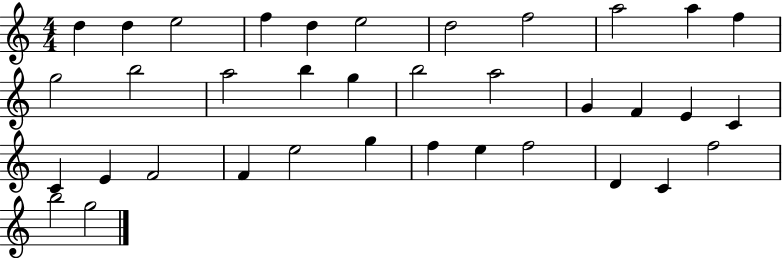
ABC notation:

X:1
T:
M:4/4
L:1/8
K:C
d2 d2 e4 | f2 d2 e4 | d4 f4 | a4 a2 f2 |
g4 b4 | a4 b2 g2 | b4 a4 | G2 F2 E2 C2 |
C2 E2 F4 | F2 e4 g2 | f2 e2 f4 | D2 C2 f4 |
b4 g4 |]